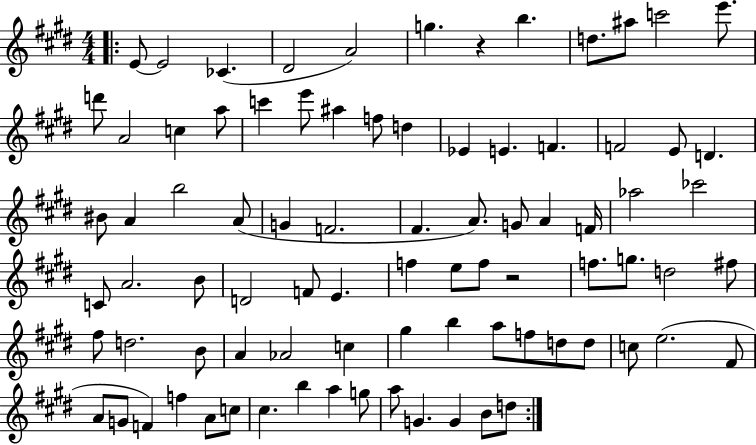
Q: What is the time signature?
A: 4/4